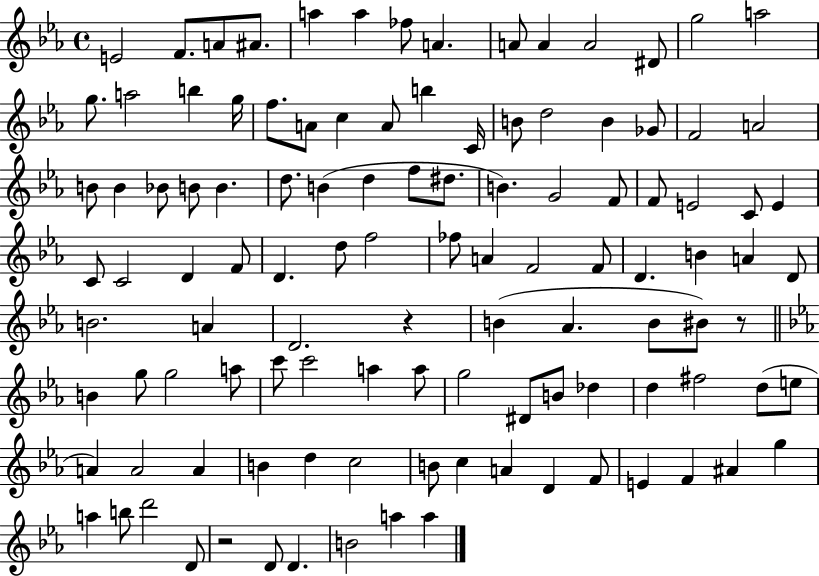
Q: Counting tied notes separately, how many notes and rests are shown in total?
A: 112